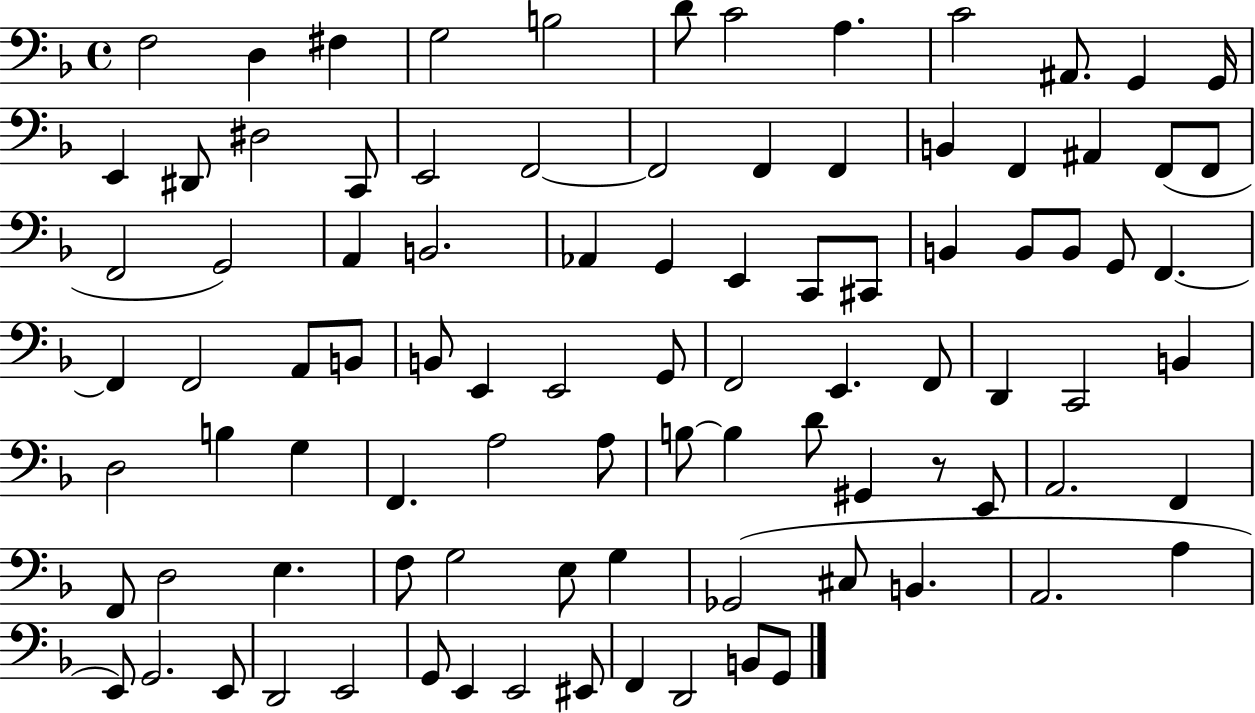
F3/h D3/q F#3/q G3/h B3/h D4/e C4/h A3/q. C4/h A#2/e. G2/q G2/s E2/q D#2/e D#3/h C2/e E2/h F2/h F2/h F2/q F2/q B2/q F2/q A#2/q F2/e F2/e F2/h G2/h A2/q B2/h. Ab2/q G2/q E2/q C2/e C#2/e B2/q B2/e B2/e G2/e F2/q. F2/q F2/h A2/e B2/e B2/e E2/q E2/h G2/e F2/h E2/q. F2/e D2/q C2/h B2/q D3/h B3/q G3/q F2/q. A3/h A3/e B3/e B3/q D4/e G#2/q R/e E2/e A2/h. F2/q F2/e D3/h E3/q. F3/e G3/h E3/e G3/q Gb2/h C#3/e B2/q. A2/h. A3/q E2/e G2/h. E2/e D2/h E2/h G2/e E2/q E2/h E#2/e F2/q D2/h B2/e G2/e